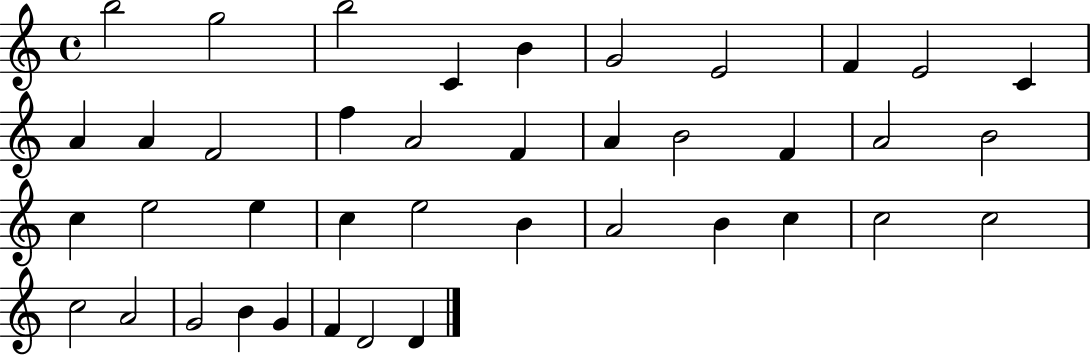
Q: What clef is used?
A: treble